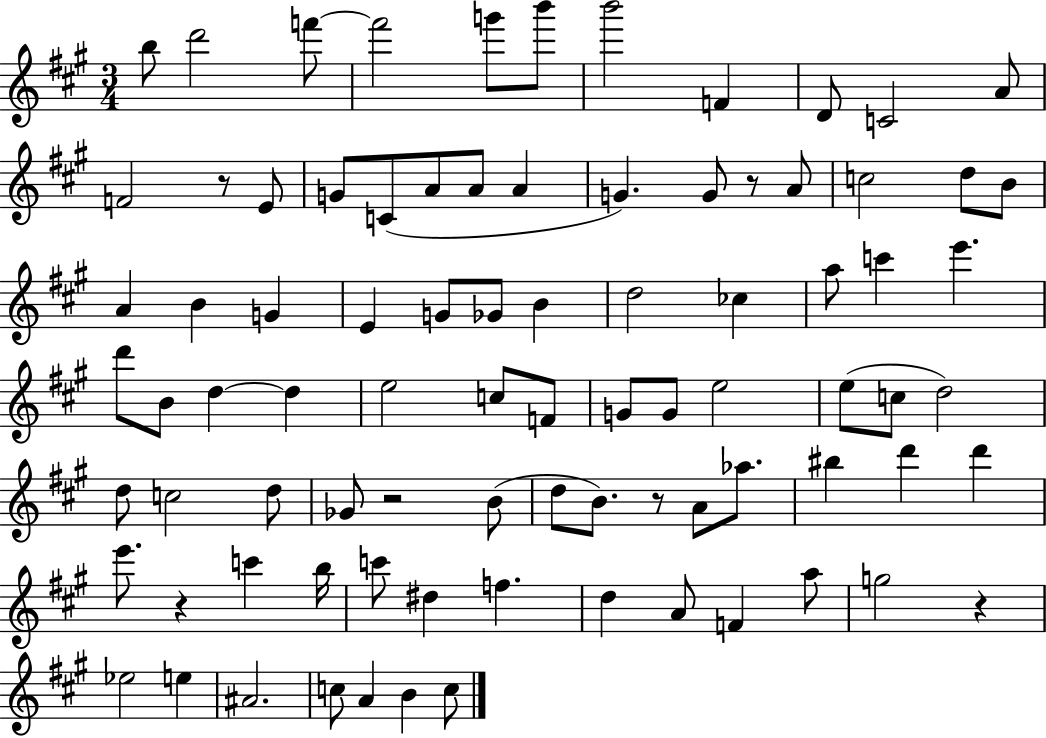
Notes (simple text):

B5/e D6/h F6/e F6/h G6/e B6/e B6/h F4/q D4/e C4/h A4/e F4/h R/e E4/e G4/e C4/e A4/e A4/e A4/q G4/q. G4/e R/e A4/e C5/h D5/e B4/e A4/q B4/q G4/q E4/q G4/e Gb4/e B4/q D5/h Cb5/q A5/e C6/q E6/q. D6/e B4/e D5/q D5/q E5/h C5/e F4/e G4/e G4/e E5/h E5/e C5/e D5/h D5/e C5/h D5/e Gb4/e R/h B4/e D5/e B4/e. R/e A4/e Ab5/e. B#5/q D6/q D6/q E6/e. R/q C6/q B5/s C6/e D#5/q F5/q. D5/q A4/e F4/q A5/e G5/h R/q Eb5/h E5/q A#4/h. C5/e A4/q B4/q C5/e